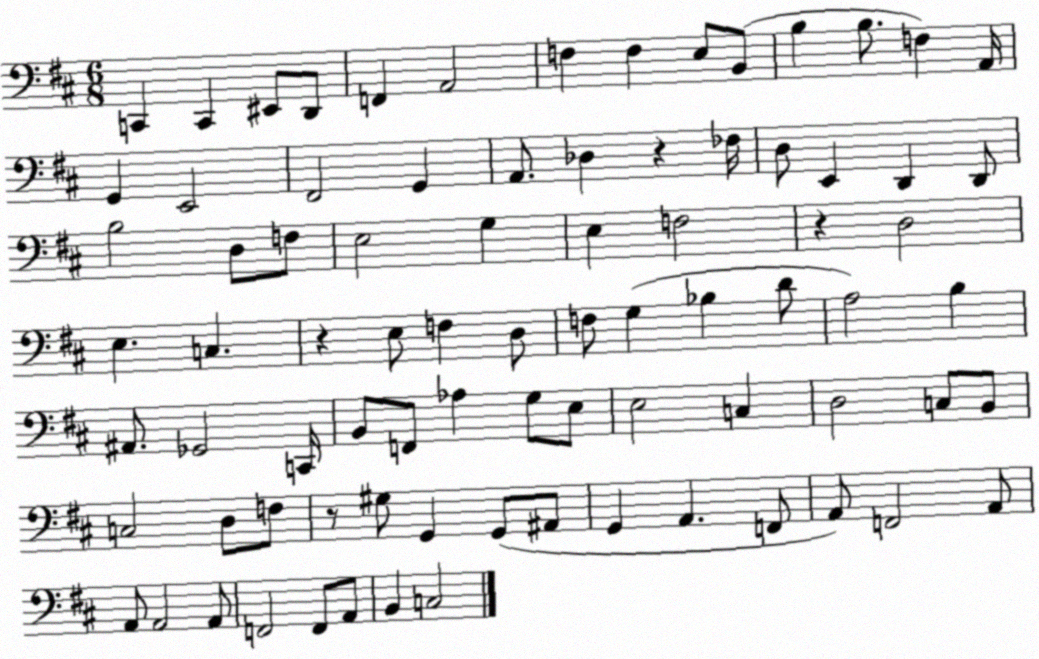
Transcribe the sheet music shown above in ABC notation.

X:1
T:
M:6/8
L:1/8
K:D clef=bass
=C,,2 =C,,2 ^E,, D,, | =F,,2 A,,4 | =F,2 =F,2 E, (B,, | B,2 B,3/2 =F,2) A,,/2 |
G,,2 E,,4 | F,,4 G,,2 | A,,3/2 _D,2 z2 _F,/2 | D, E,,2 D,,2 D,, |
B,4 D, =F, | E,4 G,2 | E,2 =F,4 | z2 D,4 |
E,3 =C,3 | z2 E, =F,2 D, | =F, (G,2 _B,2 D | A,4) B,2 |
^A,,3/2 _G,,4 =C,,/2 | B,, =F,, _A,2 G, E, | E,4 =C,2 | D,4 =C, B,, |
=C,4 D, =F, | z ^G, =G,,2 (=G,, ^A,, | G,,2 A,,3 =F,, | A,,) =F,,4 A,, |
A,, A,,4 A,, | =F,,4 =F,, A,, | B,,2 =C,4 |]